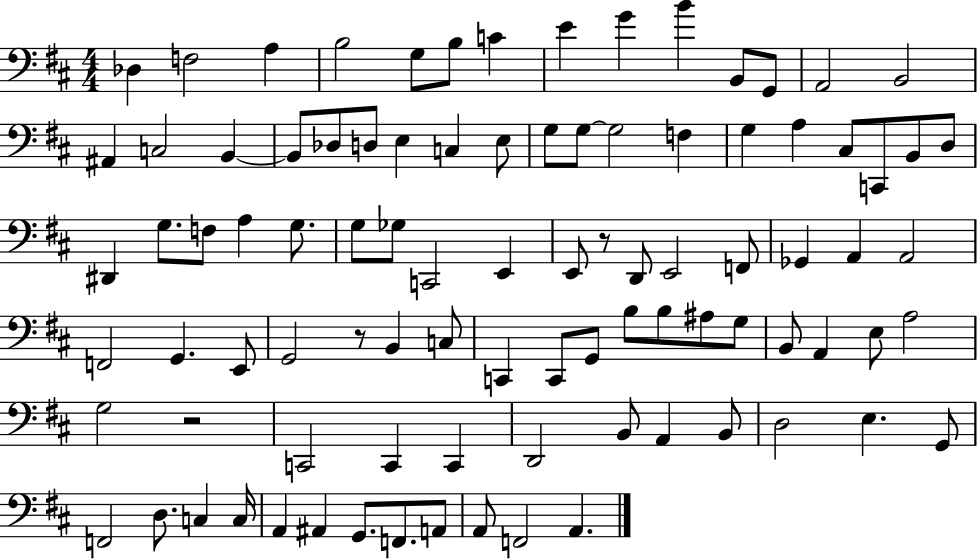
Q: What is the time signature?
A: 4/4